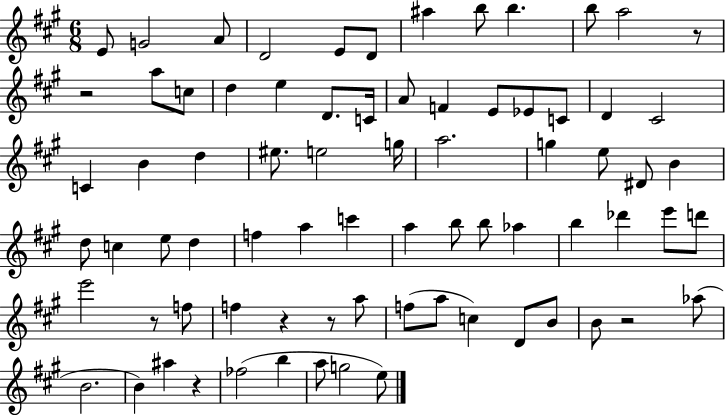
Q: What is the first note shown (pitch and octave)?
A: E4